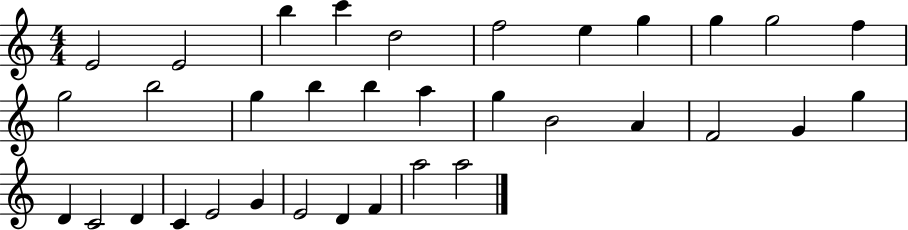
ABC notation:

X:1
T:
M:4/4
L:1/8
K:C
E4 E4 | b2 c'2 d4 | f4 e2 g2 | g2 g4 f2 |
g4 b4 | g2 b2 b2 a2 | g2 B4 A2 | F4 G2 g2 |
D2 C4 D2 | C2 E4 G2 | E4 D2 F2 | a4 a4 |]